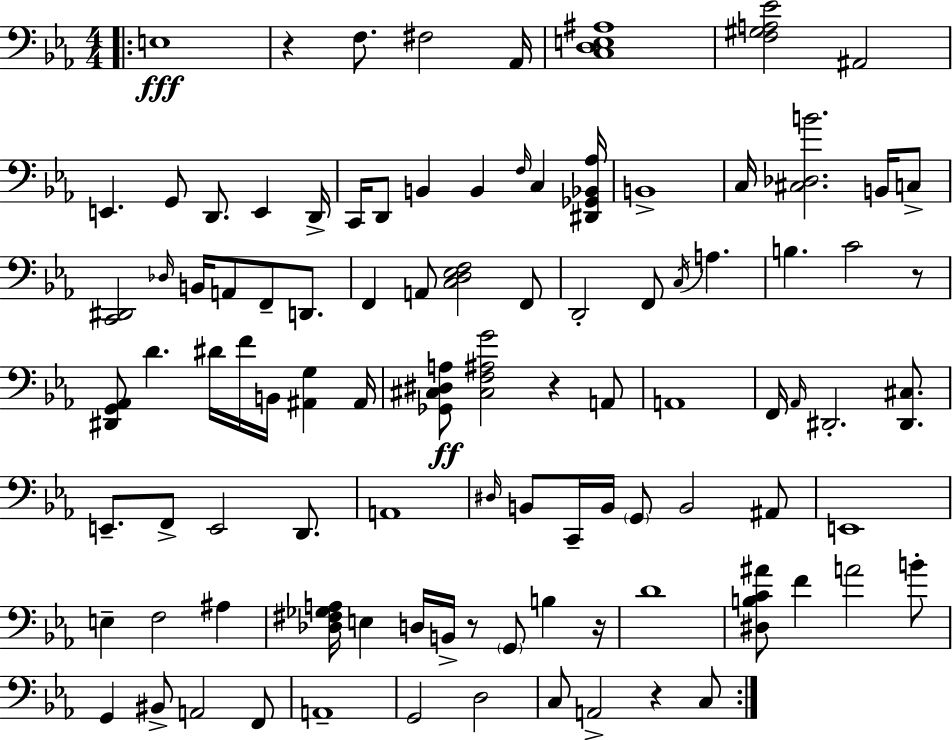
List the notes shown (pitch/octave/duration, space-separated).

E3/w R/q F3/e. F#3/h Ab2/s [C3,D3,E3,A#3]/w [F3,G#3,A3,Eb4]/h A#2/h E2/q. G2/e D2/e. E2/q D2/s C2/s D2/e B2/q B2/q {F3/s} C3/q [D#2,Gb2,Bb2,Ab3]/s B2/w C3/s [C#3,Db3,B4]/h. B2/s C3/e [C2,D#2]/h {Db3/s} B2/s A2/e F2/e D2/e. F2/q A2/e [C3,D3,Eb3,F3]/h F2/e D2/h F2/e {C3/s} A3/q. B3/q. C4/h R/e [D#2,G2,Ab2]/e D4/q. D#4/s F4/s B2/s [A#2,G3]/q A#2/s [Gb2,C#3,D#3,A3]/e [C#3,F3,A#3,G4]/h R/q A2/e A2/w F2/s {Ab2/s} D#2/h. [D#2,C#3]/e. E2/e. F2/e E2/h D2/e. A2/w {D#3/s} B2/e C2/s B2/s G2/e B2/h A#2/e E2/w E3/q F3/h A#3/q [Db3,F#3,Gb3,A3]/s E3/q D3/s B2/s R/e G2/e B3/q R/s D4/w [D#3,B3,C4,A#4]/e F4/q A4/h B4/e G2/q B#2/e A2/h F2/e A2/w G2/h D3/h C3/e A2/h R/q C3/e